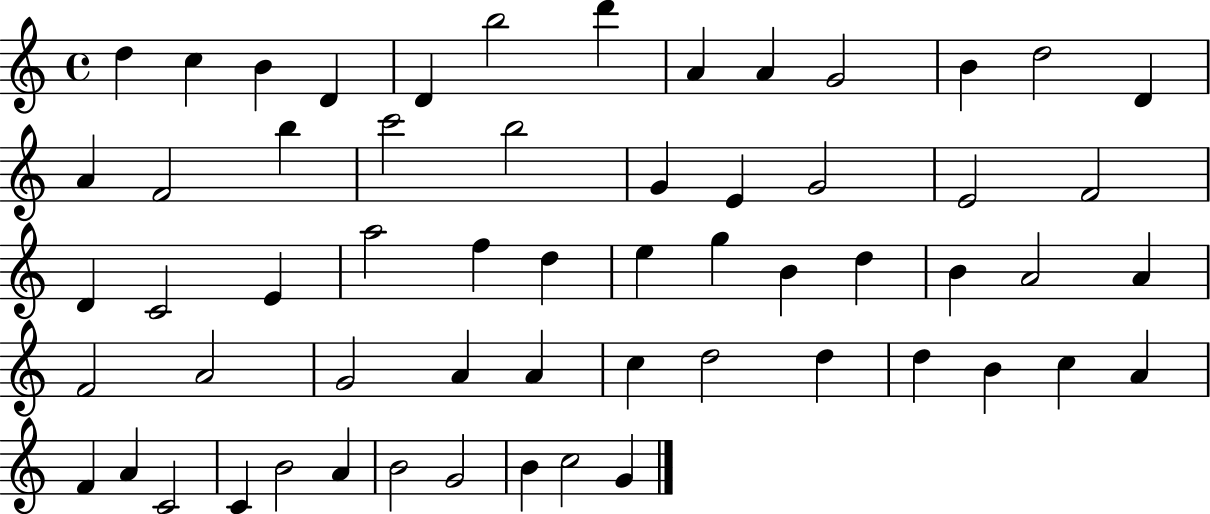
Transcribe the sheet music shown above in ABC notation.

X:1
T:
M:C
L:1/8
K:C
d2 c2 B2 D2 | D2 b4 d'2 | A2 A2 G4 | B2 d4 D2 |
A2 F4 b2 | c'4 b4 | G2 E2 G4 | E4 F4 |
D2 C4 E2 | a4 f2 d2 | e2 g2 B2 d2 | B2 A4 A2 |
F4 A4 | G4 A2 A2 | c2 d4 d2 | d2 B2 c2 A2 |
F2 A2 C4 | C2 B4 A2 | B4 G4 | B2 c4 G2 |]